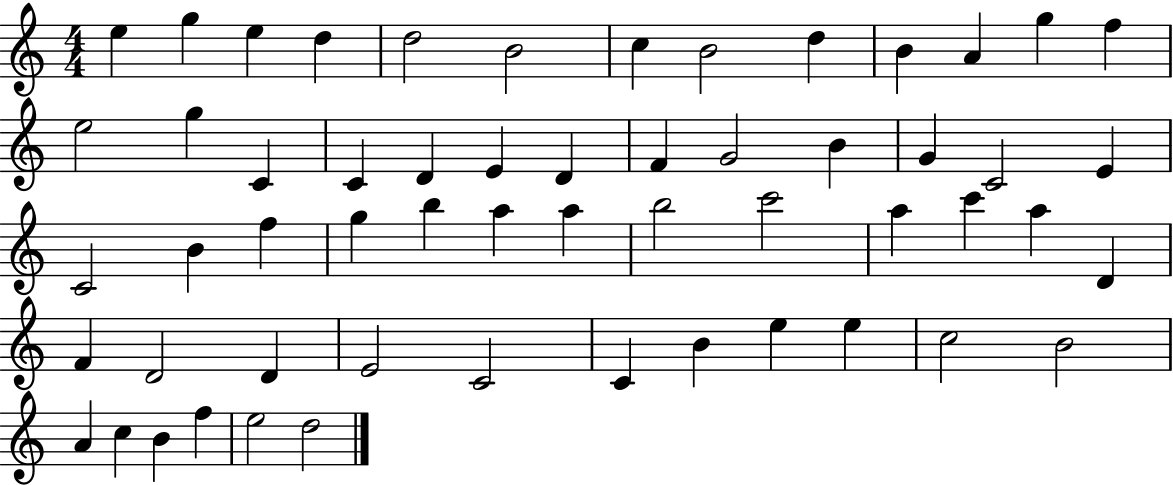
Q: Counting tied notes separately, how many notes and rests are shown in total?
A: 56